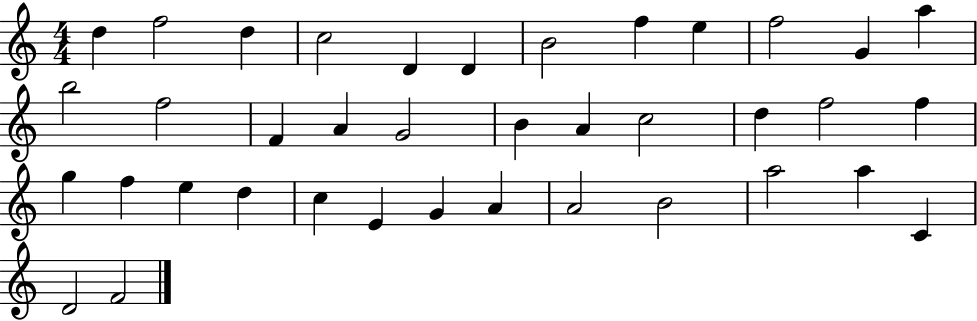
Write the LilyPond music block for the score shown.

{
  \clef treble
  \numericTimeSignature
  \time 4/4
  \key c \major
  d''4 f''2 d''4 | c''2 d'4 d'4 | b'2 f''4 e''4 | f''2 g'4 a''4 | \break b''2 f''2 | f'4 a'4 g'2 | b'4 a'4 c''2 | d''4 f''2 f''4 | \break g''4 f''4 e''4 d''4 | c''4 e'4 g'4 a'4 | a'2 b'2 | a''2 a''4 c'4 | \break d'2 f'2 | \bar "|."
}